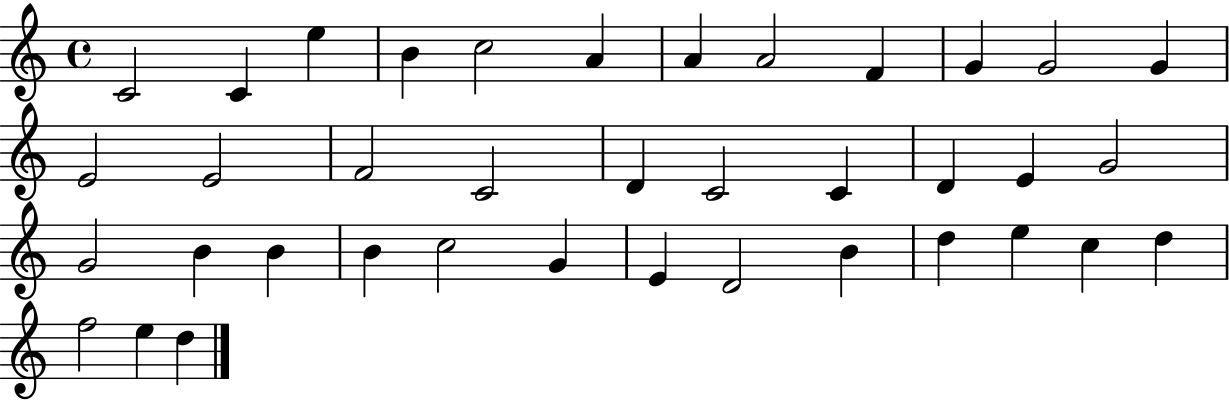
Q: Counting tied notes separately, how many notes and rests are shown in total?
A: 38